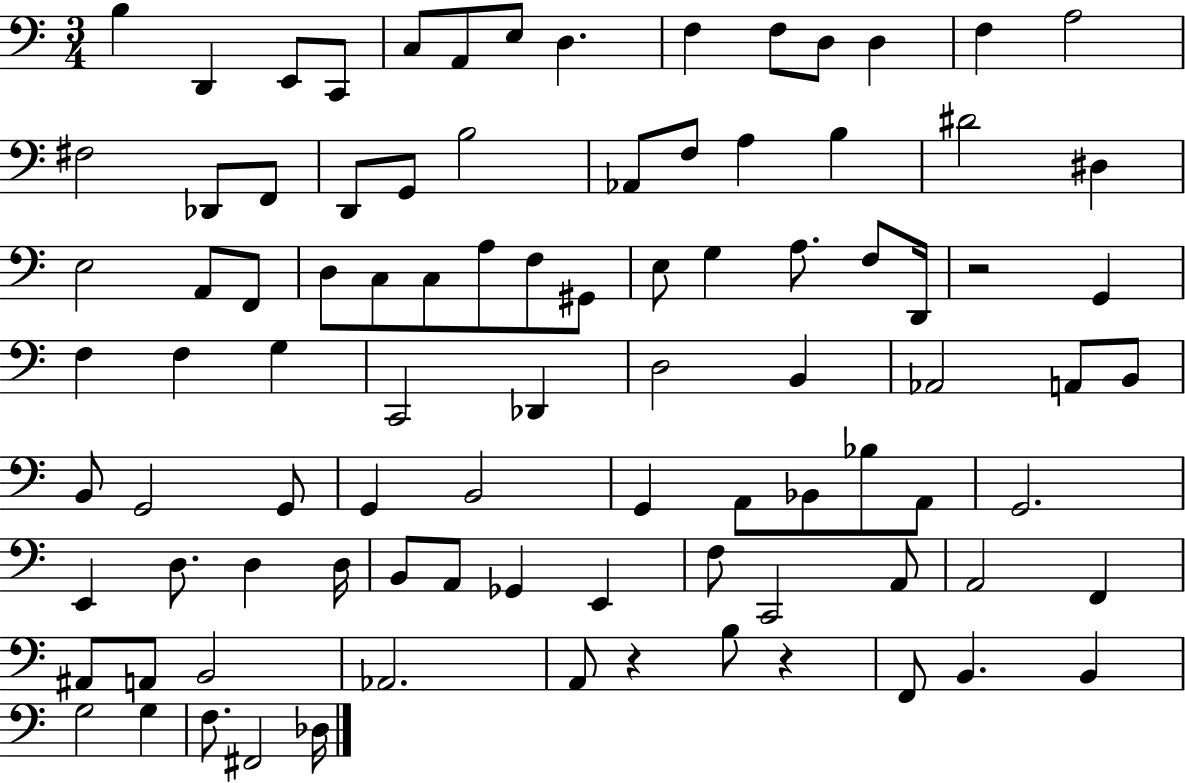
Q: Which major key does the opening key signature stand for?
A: C major